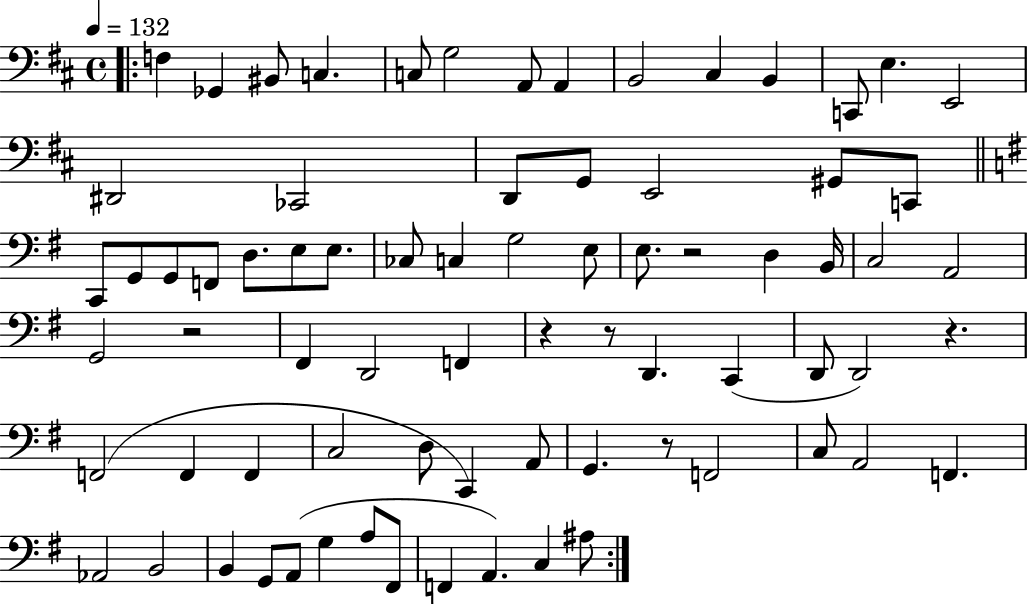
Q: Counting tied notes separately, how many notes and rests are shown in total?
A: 75